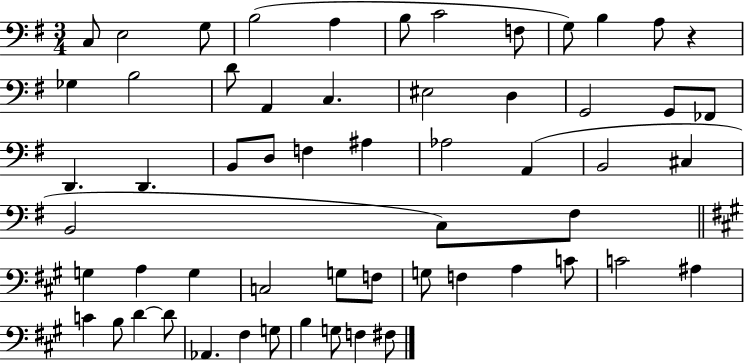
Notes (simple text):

C3/e E3/h G3/e B3/h A3/q B3/e C4/h F3/e G3/e B3/q A3/e R/q Gb3/q B3/h D4/e A2/q C3/q. E#3/h D3/q G2/h G2/e Fb2/e D2/q. D2/q. B2/e D3/e F3/q A#3/q Ab3/h A2/q B2/h C#3/q B2/h C3/e F#3/e G3/q A3/q G3/q C3/h G3/e F3/e G3/e F3/q A3/q C4/e C4/h A#3/q C4/q B3/e D4/q D4/e Ab2/q. F#3/q G3/e B3/q G3/e F3/q F#3/e